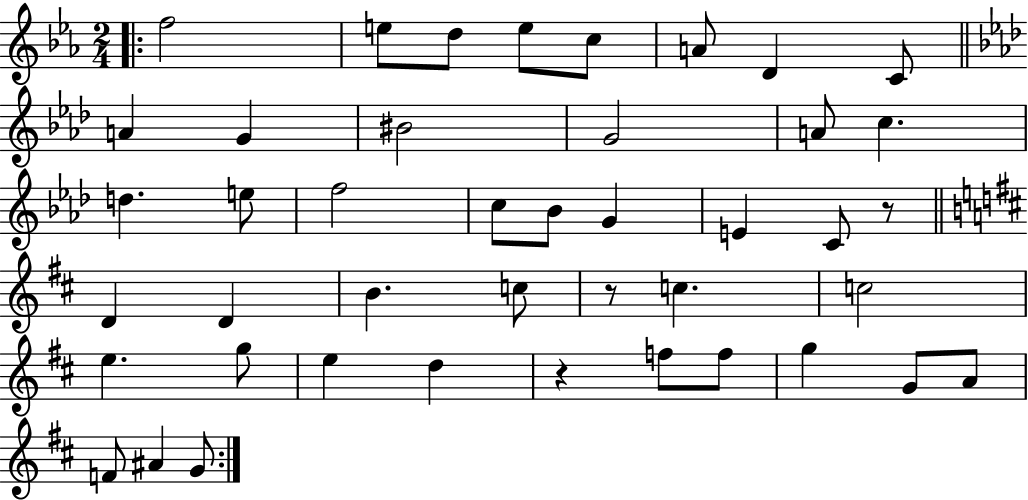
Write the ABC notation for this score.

X:1
T:
M:2/4
L:1/8
K:Eb
|: f4 | =e d =e c | =A D2 C ||
K:Ab
=A2 G2 | ^B4 | G4 | =A c3 |
=d3 =e | f4 | c B G2 | =E2 C z ||
K:D
D2 D2 | B3 =c | z =c3 | =c4 |
e3 g | e2 d2 | z2 =f =f | g2 G A |
=F ^A2 G :|